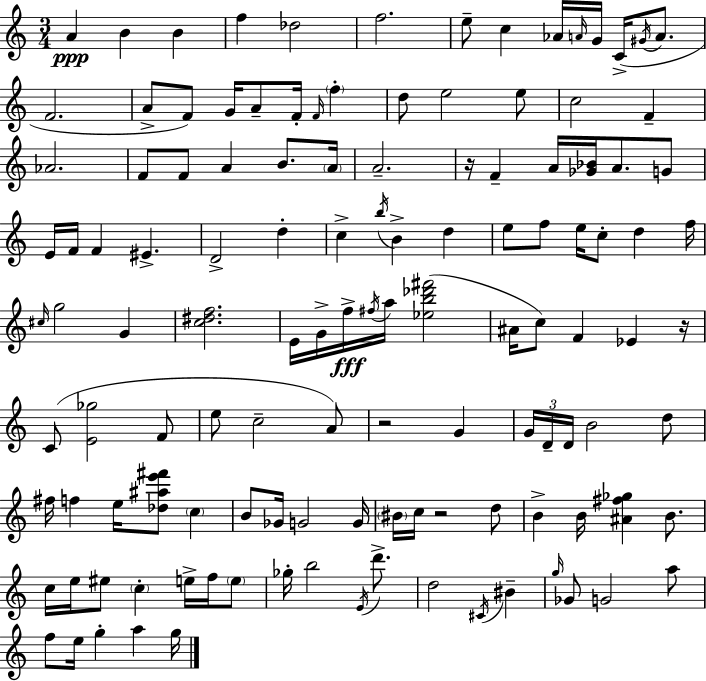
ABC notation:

X:1
T:
M:3/4
L:1/8
K:Am
!ppp!A2 B2 B2 | f2 _d4 | f6 | !tenuto!e c2 _A/2 {=A/2} G/2 (!accent!C/2 {/^G/2} =A3/2 |
F6 | !accent!A F) G/2 !tenuto!A .F/2 {F/2} .f2 | d e4 e | c4 !tenuto!F2 |
_A6 | F F A2 B3/2 A/2 | !tenuto!A6 | z/2 !tenuto!F2 A/2 [_G_B]/2 A3/2 =G |
E/2 F/2 F2 !accent!^E3 | !accent!D4 .d2 | !accent!c2 {/b/2} !accent!B2 d2 | e f e/2 .c d2 f/2 |
{^c/2} g4 G2 | [c^df]6 | E/2 !accent!G/2 !fff!!accent!f/2 {/^f/2} a/2 ([_eb_d'^f']4 | ^A/2 c) F2 _E2 z/2 |
(C [E_g]4 F | e !tenuto!c4 A) | z4 G2 | (3G/2 !tenuto!D/2 D/2 B4 d |
^f/2 =f2 e/2 [_d^ae'^f'] c2 | B _G/2 =G4 =G/2 | ^B/2 c/2 z4 d | !accent!B2 B/2 [^A^f_g]2 B3/2 |
c/2 e/2 ^e .c2 !accent!=e/2 f/2 =e | ._g/2 b4 {/E/2} !accent!d'3/2 | d4 {/^C/2} !tenuto!^B2 | {g/2} _G =G4 a |
f e/2 .g2 a2 g/2 |]